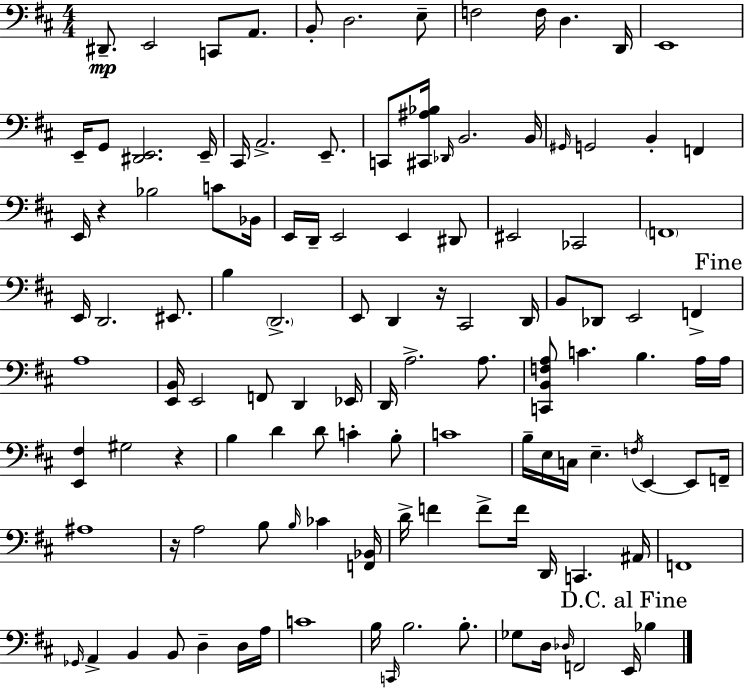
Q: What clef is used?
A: bass